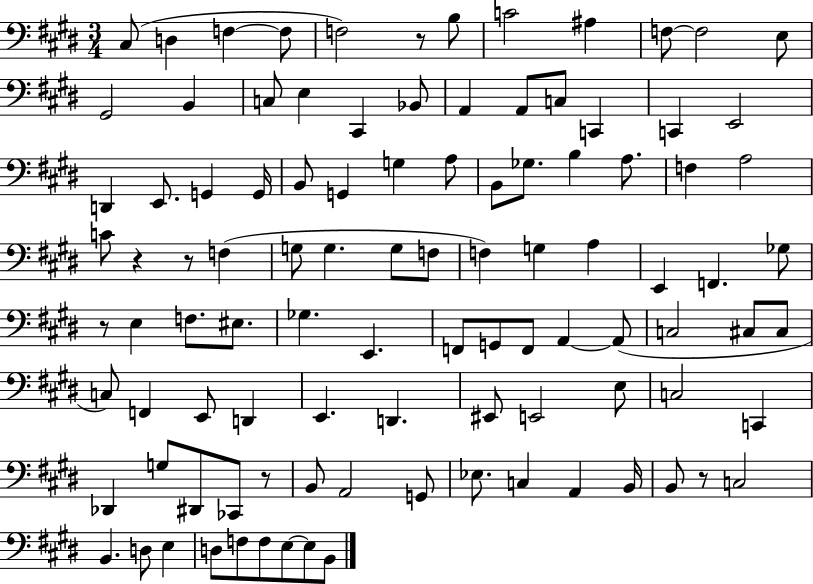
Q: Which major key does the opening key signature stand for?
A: E major